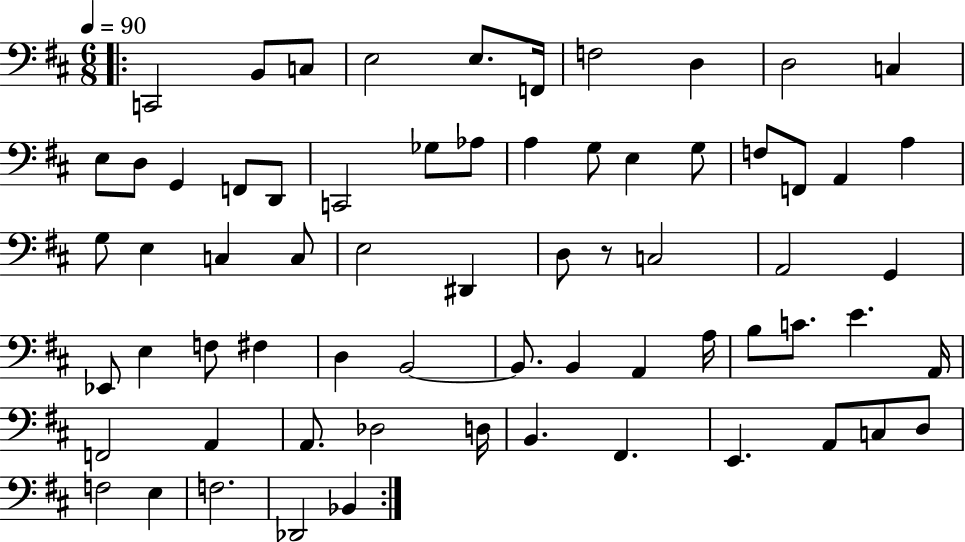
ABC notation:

X:1
T:
M:6/8
L:1/8
Q:1/4=90
K:D clef=bass
|: =C,,4 B,, =C, | E,4 E,3/2 =F,,/2 | =F,4 D,2 | D,4 =C,2 |
E, D, G,,2 =F,, D,, | =C,,4 _G, _A, | A,2 G, E,2 G, | =F, =F,, A,,2 A,2 |
G, E,2 =C,2 =C, | E,4 ^D,,2 | D, z =C,4 | A,,4 G,,2 |
_E,, =E,2 =F, ^F,2 | D,2 B,,4- | B,,3/2 B,,2 A,,2 A,/2 | B, =C3/2 E3 A,,/2 |
=F,,4 A,,2 | A,,3/2 _D,4 =D,/2 | B,,3 F,,3 | E,,3 A,, =C, D, |
=F,4 E,2 | =F,6 | _D,,4 _B,,2 :|